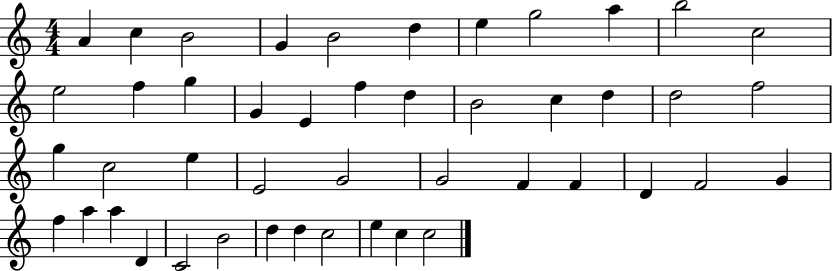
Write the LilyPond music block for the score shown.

{
  \clef treble
  \numericTimeSignature
  \time 4/4
  \key c \major
  a'4 c''4 b'2 | g'4 b'2 d''4 | e''4 g''2 a''4 | b''2 c''2 | \break e''2 f''4 g''4 | g'4 e'4 f''4 d''4 | b'2 c''4 d''4 | d''2 f''2 | \break g''4 c''2 e''4 | e'2 g'2 | g'2 f'4 f'4 | d'4 f'2 g'4 | \break f''4 a''4 a''4 d'4 | c'2 b'2 | d''4 d''4 c''2 | e''4 c''4 c''2 | \break \bar "|."
}